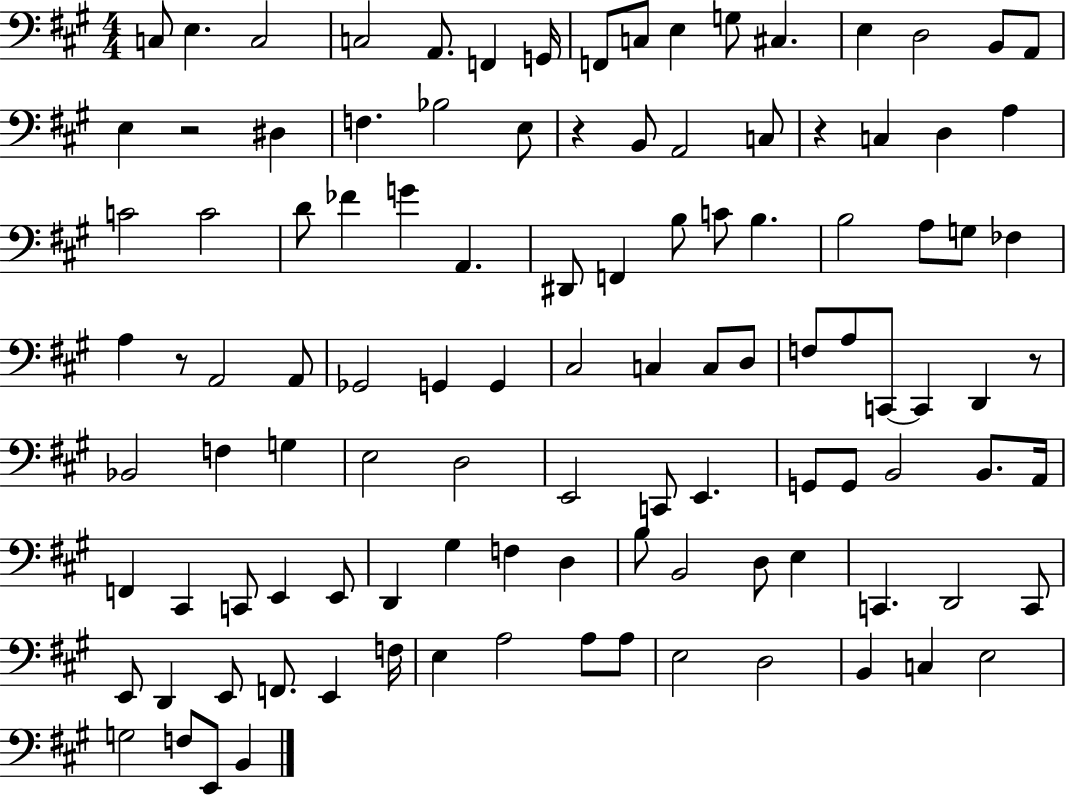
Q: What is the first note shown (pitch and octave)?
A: C3